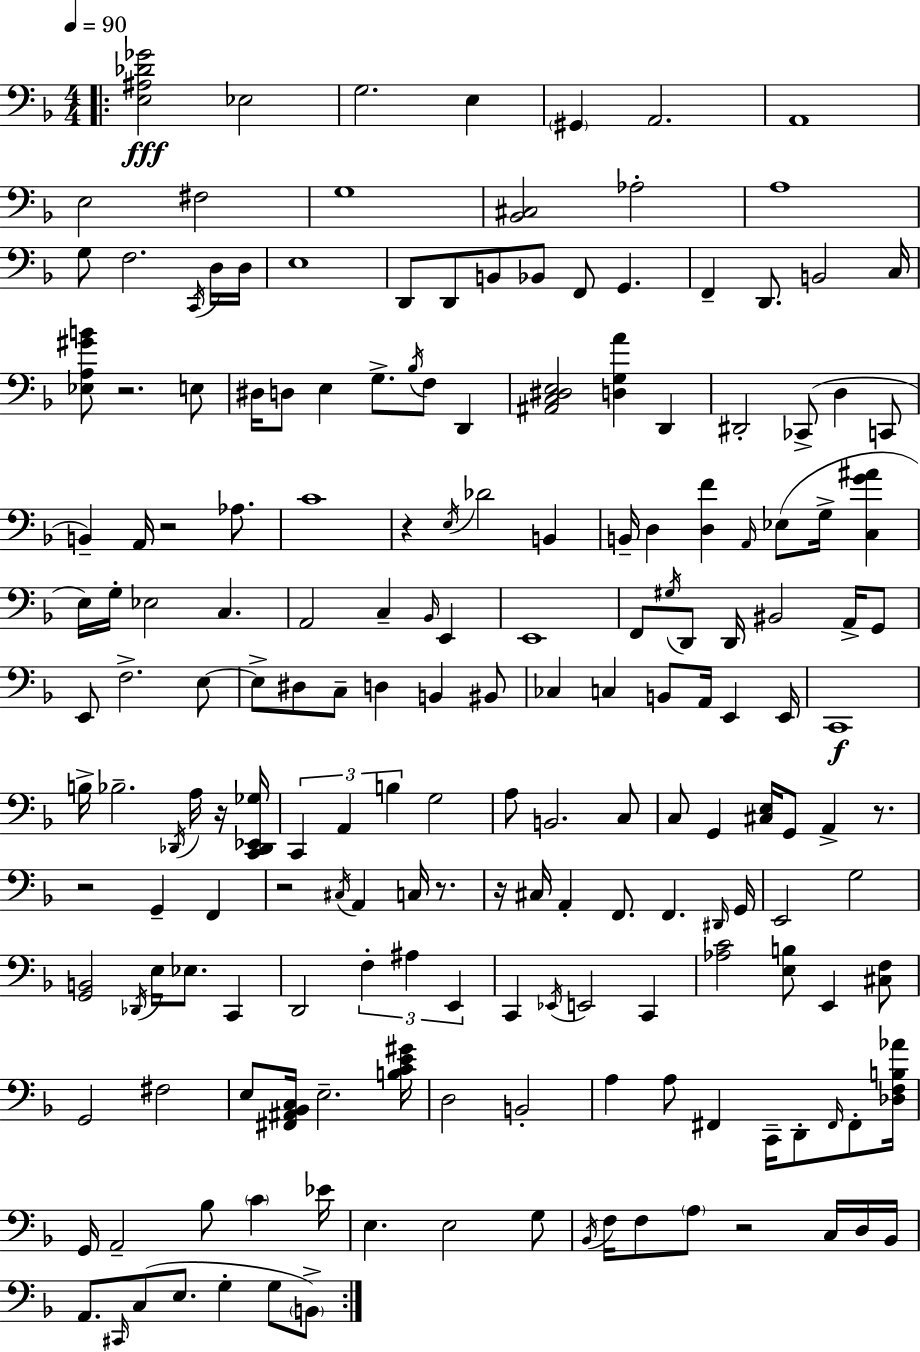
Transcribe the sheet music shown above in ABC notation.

X:1
T:
M:4/4
L:1/8
Q:1/4=90
K:F clef=bass
|: !fff![E,^A,_D_G]4 _E,4 | G,6 E,2 | ^G,,2 A,,6 | A,,8 |
E,4 ^F,4 | G,8 | [B,,^C,]4 ._A,4 | A,8 |
G, F,6 {/C,,/2} D,/2 D,/2 | E,8 | D,, D,, =B,, _B,, F,, G,,3 | !tenuto!F,,2 D,,3/2 =B,,4 C,/2 |
[_E,A,^G=B] z6 =E, | ^D,/2 =D, E,2 !accent!G,3/2 {/B,/2} F, =D,,2 | [^A,,C,^D,E,]4 [=D,G,=A]2 =D,,2 | .^D,,4 (!accent!_C,, =D,2 =C,, |
!tenuto!=B,,2) A,,/2 z4 _A,3/2 | C8 | z2 {/E,/2} _D4 =B,,2 | !tenuto!=B,,/2 D,2 [D,F]2 {A,,/2} (_E, !accent!G,/2 [C,G^A]2 |
E,/2) .G,/2 _E,4 C,3 | A,,4 !tenuto!C,2 {B,,/2} E,,2 | E,,8 | F,, {/^G,/2} D,, D,,/2 ^B,,4 !accent!A,,/2 =G,, |
E,, !accent!F,6 E,- | !accent!E, ^D, !tenuto!C, =D,2 =B,,2 ^B,, | _C,2 =C,2 =B,, A,,/2 E,,2 E,,/2 | !f!C,,8 |
!accent!=B,/2 !tenuto!_B,6 {/_D,,/2} A,/2 z/2 [C,,_D,,_E,,_G,]/2 | (3C,,2 A,,2 =B,2 G,4 | A, =B,,6 C, | C, G,,2 [^C,E,]/2 G,, !accent!A,,2 z3/2 |
z4 !tenuto!G,,2 F,,2 | z4 {/^C,/2} A,,2 =C,/2 z3/2 | z/2 ^C,/2 .A,,2 F,,3/2 F,,3 {^D,,/2} G,,/2 | E,,4 G,4 |
[G,,=B,,]4 {/_D,,/2} E,/2 _E,3/2 C,,2 | D,,4 (3.F,2 ^A,2 E,,2 | C,,2 {/_E,,/2} =E,,4 C,,2 | [_A,C]4 [E,=B,] E,,2 [^C,F,] |
G,,4 ^F,4 | E, [^F,,^A,,B,,C,]/2 !tenuto!E,6 [=B,CE^G]/2 | D,4 .=B,,4 | A,2 A, ^F,,2 !tenuto!C,,/2 .D,, {^F,,/2} .^F,, [_D,=F,=B,_A]/2 |
G,,/2 !tenuto!A,,4 B, C2 _E/2 | E,3 E,4 G, | {/B,,/2} F,/2 F, A, z4 C,/2 D,/2 B,,/2 | A,,3/2 {^C,,/2} (=C, E,3/2 .G,2 G, !accent!=B,,) :|